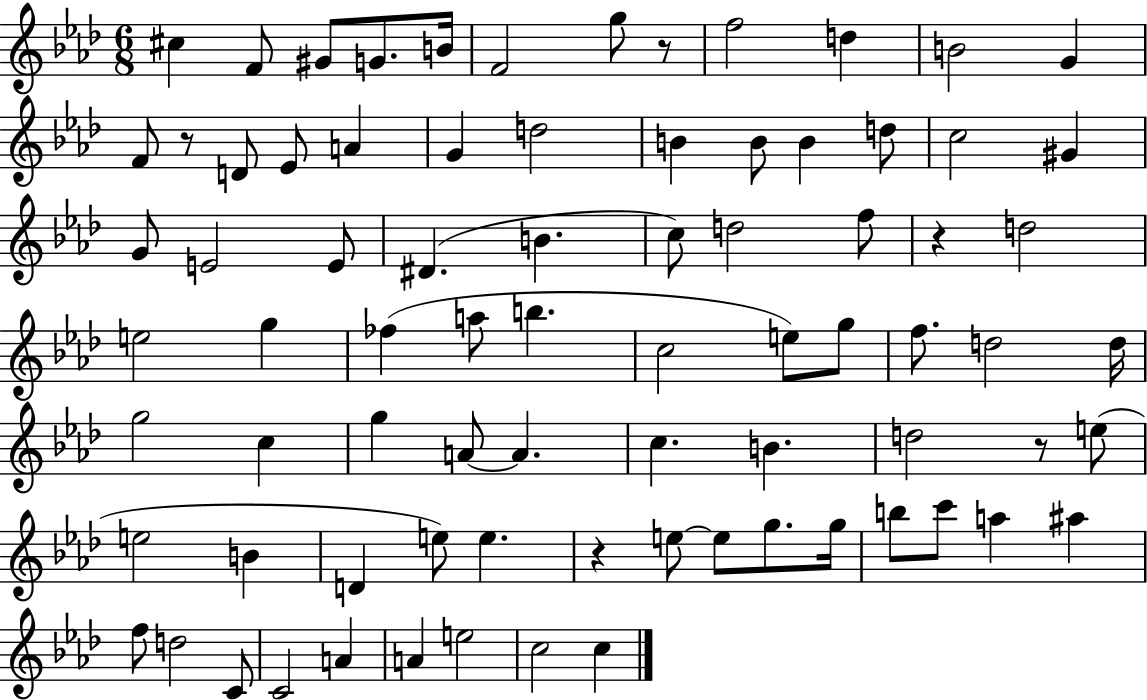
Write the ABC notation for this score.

X:1
T:
M:6/8
L:1/8
K:Ab
^c2 F ^G =G3/2 =B/2 | F4 g z | f4 =d2 | =B4 G2 |
F z =D E =A2 | G2 =d4 | =B2 =B =B2 =d | c4 ^G2 |
G =E4 =E | (^D3 =B3 | c) =d4 f | z2 =d4 |
=e4 g2 | (_f2 =a =b3 | c4 =e) g | f3/2 =d4 =d/2 |
g4 c2 | g2 =A- =A3 | c3 =B3 | =d4 z (=e |
=e4 =B2 | =D2 =e) =e3 | z2 =e- =e g3/2 g/2 | =b c' =a2 ^a2 |
f =d4 C | C4 =A2 | =A2 =e4 | c4 c2 |]